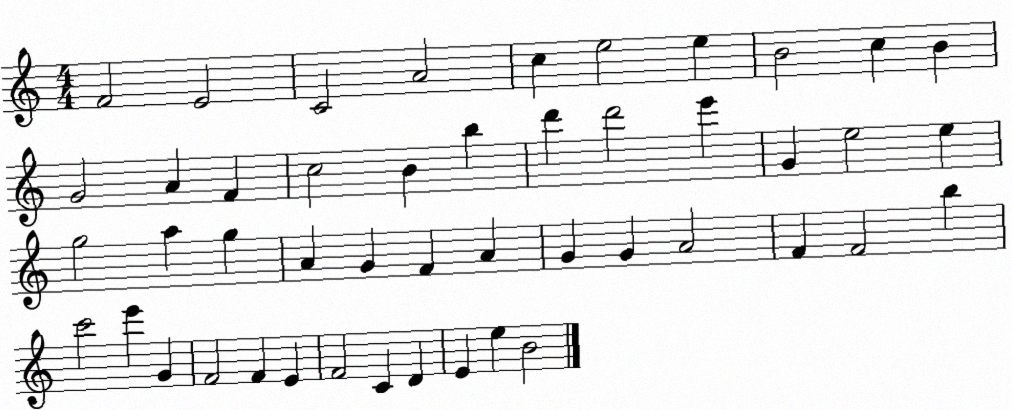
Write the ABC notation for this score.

X:1
T:
M:4/4
L:1/8
K:C
F4 E4 | C4 A4 | c2 e4 e2 | B4 c2 B2 |
G4 A2 F2 | c4 B2 b2 | d'2 d'4 e'2 | G2 e4 e2 |
g4 a2 g2 | A2 G2 F2 A2 | G2 G2 A4 | F2 F4 b2 |
c'4 e'2 G2 | F4 F2 E2 | F4 C2 D2 | E2 e2 B4 |]